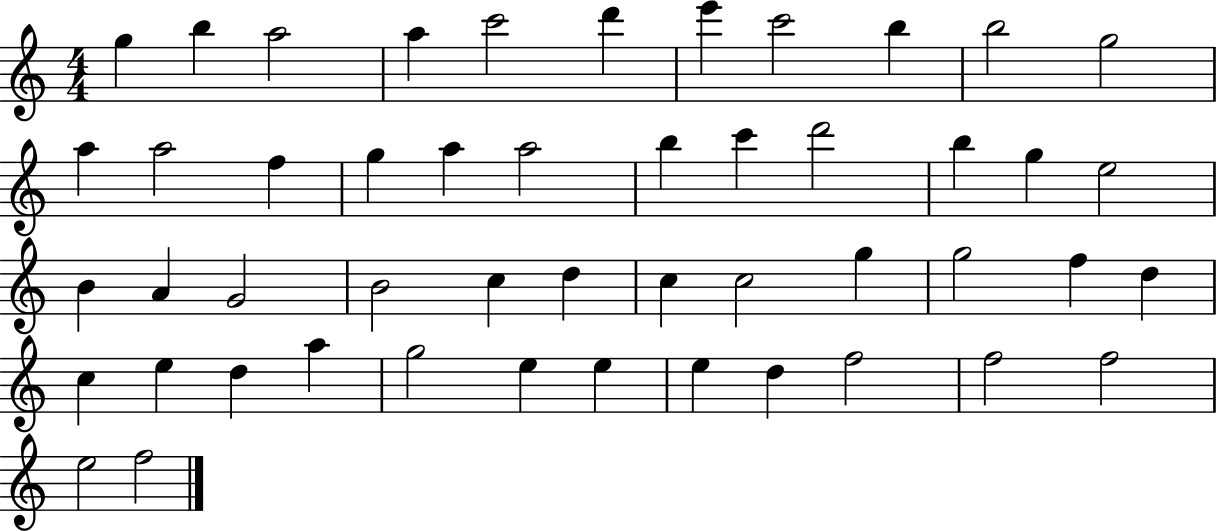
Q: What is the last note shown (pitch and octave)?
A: F5